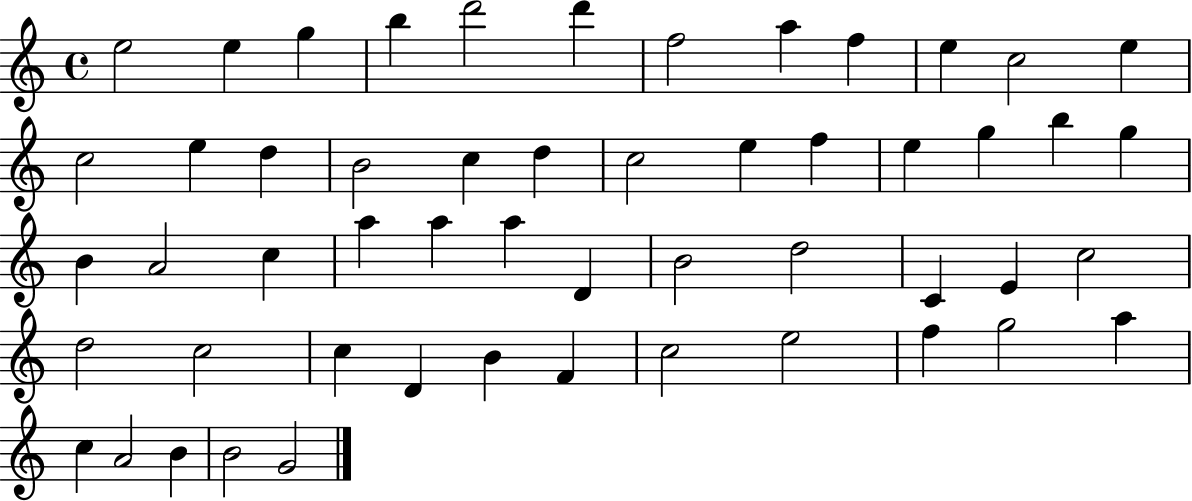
{
  \clef treble
  \time 4/4
  \defaultTimeSignature
  \key c \major
  e''2 e''4 g''4 | b''4 d'''2 d'''4 | f''2 a''4 f''4 | e''4 c''2 e''4 | \break c''2 e''4 d''4 | b'2 c''4 d''4 | c''2 e''4 f''4 | e''4 g''4 b''4 g''4 | \break b'4 a'2 c''4 | a''4 a''4 a''4 d'4 | b'2 d''2 | c'4 e'4 c''2 | \break d''2 c''2 | c''4 d'4 b'4 f'4 | c''2 e''2 | f''4 g''2 a''4 | \break c''4 a'2 b'4 | b'2 g'2 | \bar "|."
}